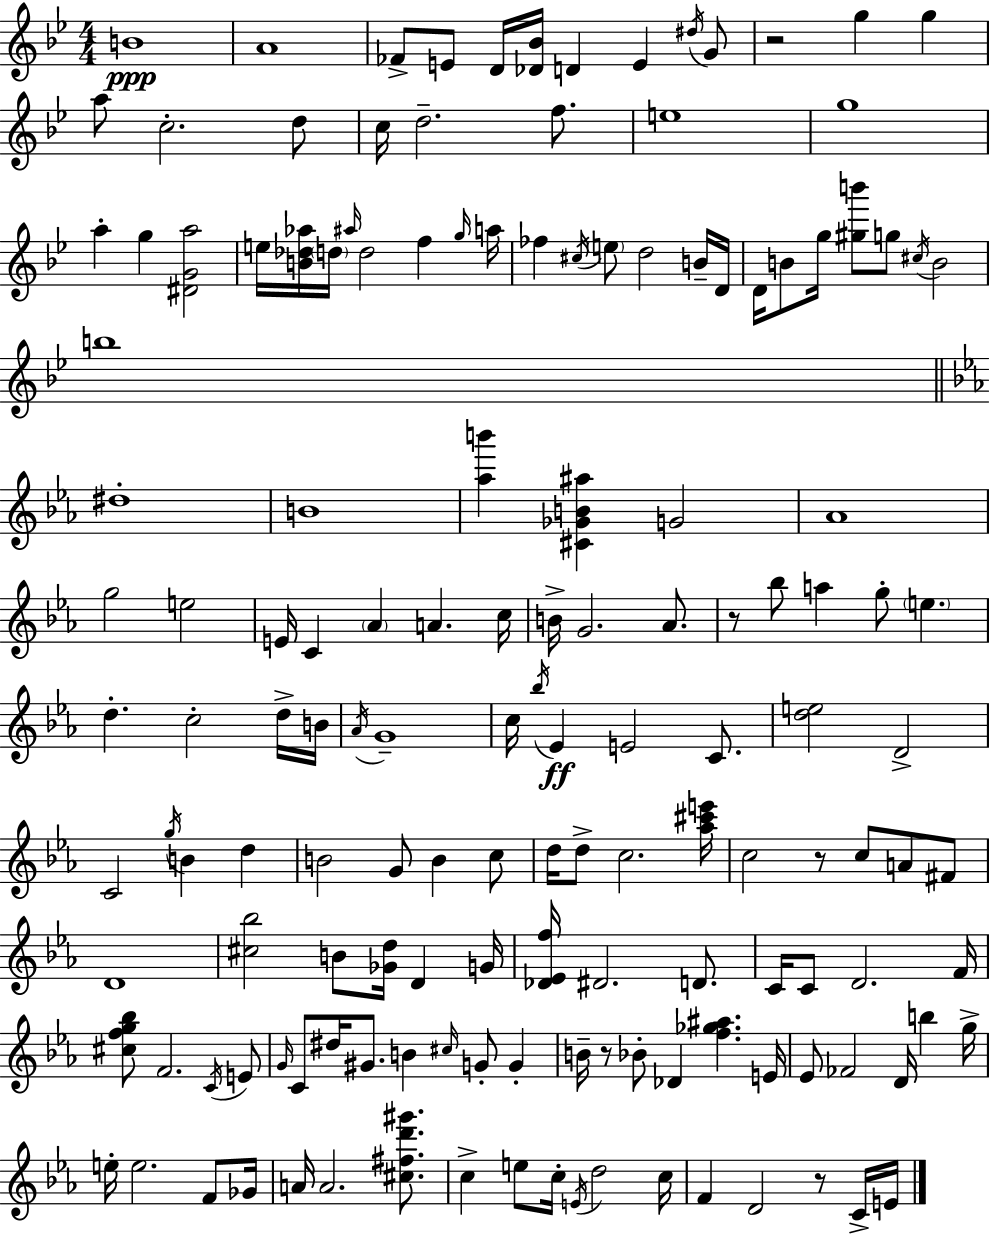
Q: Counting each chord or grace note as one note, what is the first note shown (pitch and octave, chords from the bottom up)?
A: B4